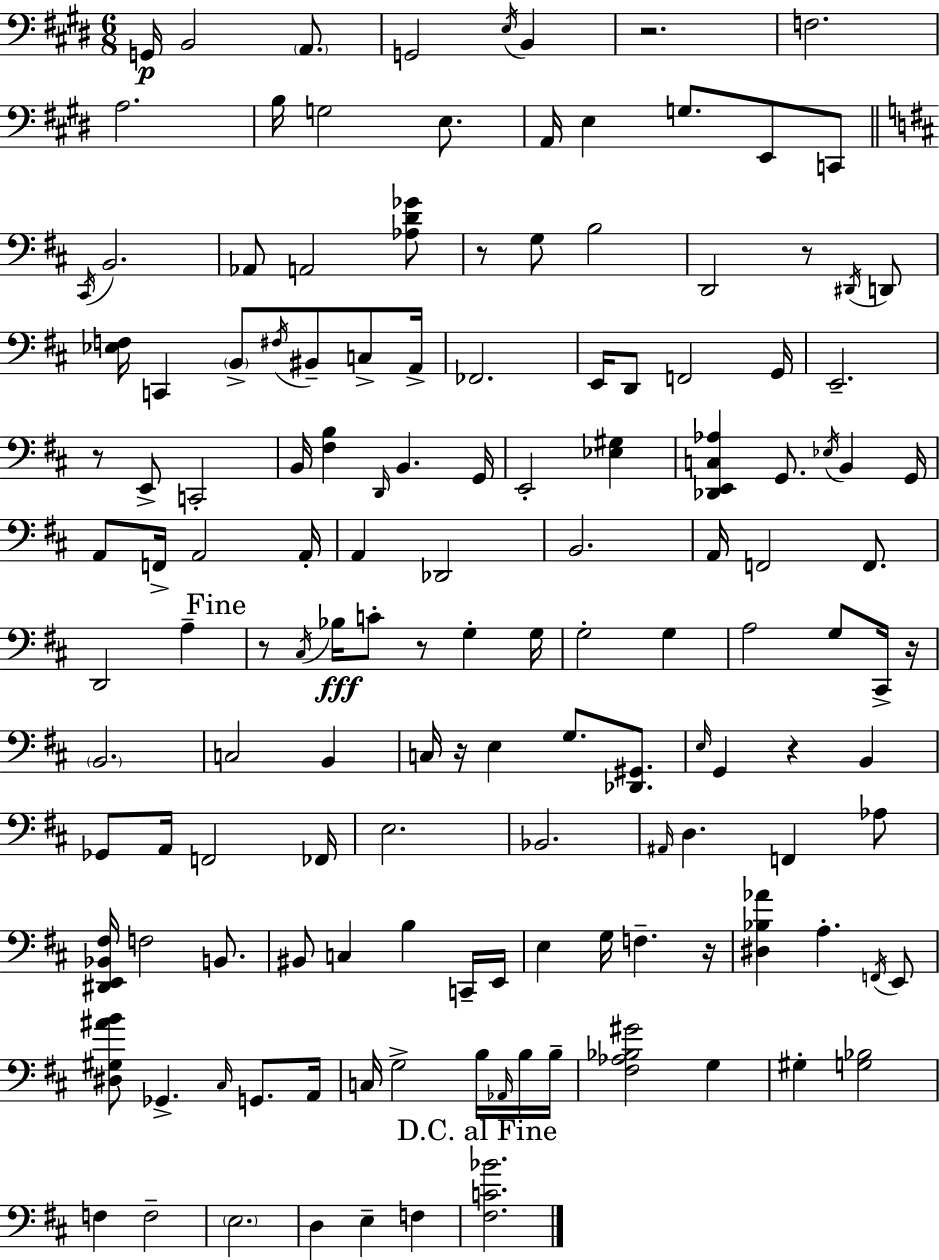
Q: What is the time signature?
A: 6/8